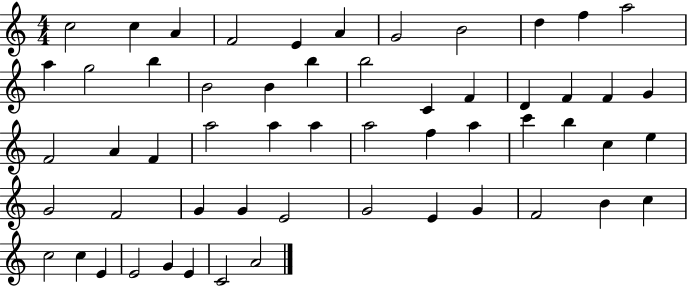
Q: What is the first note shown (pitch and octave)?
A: C5